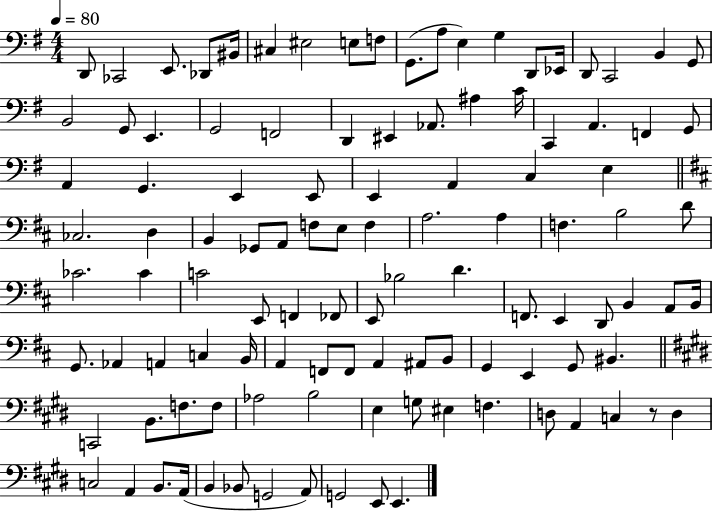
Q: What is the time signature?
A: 4/4